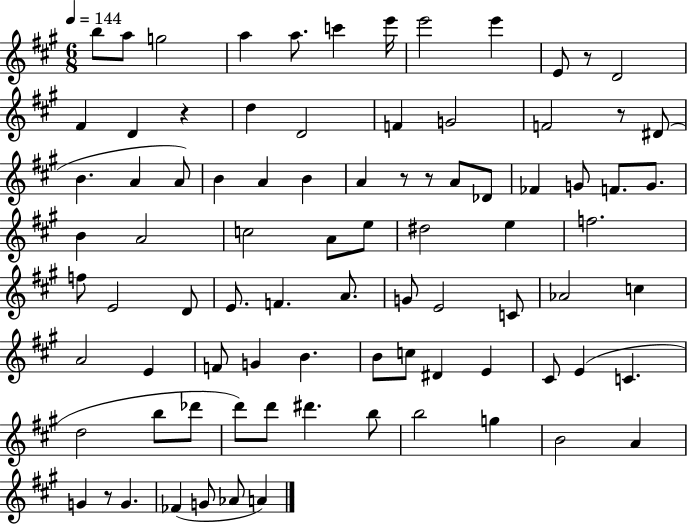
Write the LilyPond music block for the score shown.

{
  \clef treble
  \numericTimeSignature
  \time 6/8
  \key a \major
  \tempo 4 = 144
  b''8 a''8 g''2 | a''4 a''8. c'''4 e'''16 | e'''2 e'''4 | e'8 r8 d'2 | \break fis'4 d'4 r4 | d''4 d'2 | f'4 g'2 | f'2 r8 dis'8( | \break b'4. a'4 a'8) | b'4 a'4 b'4 | a'4 r8 r8 a'8 des'8 | fes'4 g'8 f'8. g'8. | \break b'4 a'2 | c''2 a'8 e''8 | dis''2 e''4 | f''2. | \break f''8 e'2 d'8 | e'8. f'4. a'8. | g'8 e'2 c'8 | aes'2 c''4 | \break a'2 e'4 | f'8 g'4 b'4. | b'8 c''8 dis'4 e'4 | cis'8 e'4( c'4. | \break d''2 b''8 des'''8 | d'''8) d'''8 dis'''4. b''8 | b''2 g''4 | b'2 a'4 | \break g'4 r8 g'4. | fes'4( g'8 aes'8 a'4) | \bar "|."
}